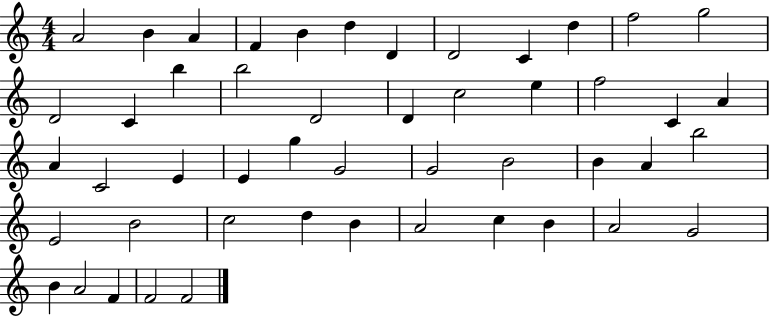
{
  \clef treble
  \numericTimeSignature
  \time 4/4
  \key c \major
  a'2 b'4 a'4 | f'4 b'4 d''4 d'4 | d'2 c'4 d''4 | f''2 g''2 | \break d'2 c'4 b''4 | b''2 d'2 | d'4 c''2 e''4 | f''2 c'4 a'4 | \break a'4 c'2 e'4 | e'4 g''4 g'2 | g'2 b'2 | b'4 a'4 b''2 | \break e'2 b'2 | c''2 d''4 b'4 | a'2 c''4 b'4 | a'2 g'2 | \break b'4 a'2 f'4 | f'2 f'2 | \bar "|."
}